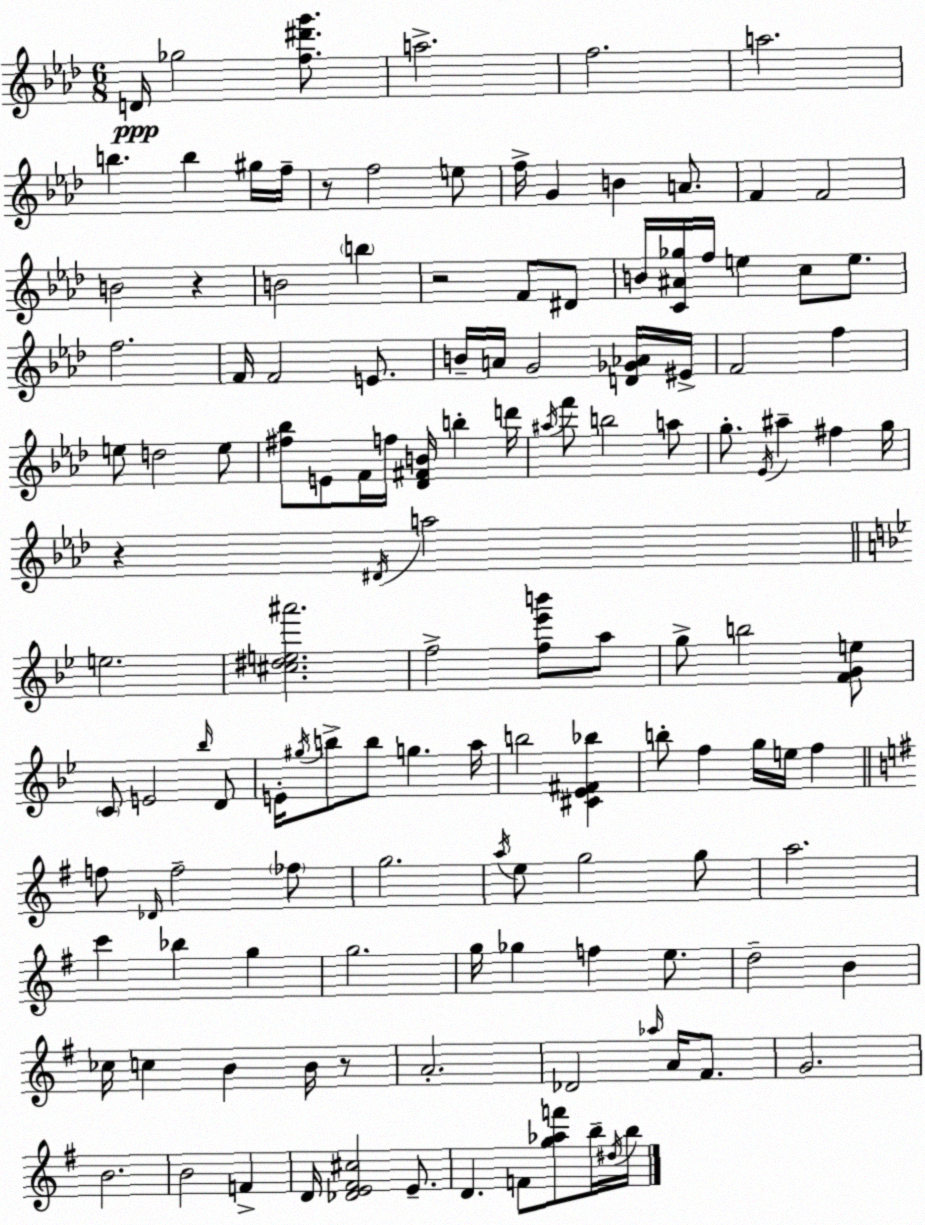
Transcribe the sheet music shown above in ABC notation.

X:1
T:
M:6/8
L:1/8
K:Fm
!ppp!=D/2 _g4 [f^d'=g']3/2 | !accent!=a6 | f6 | =a6 |
=b3 =b2 ^g/2 !tenuto!f/2 | z f4 =e | !accent!f/2 G2 =B2 =A3/2 | F2 F4 |
=B4 z2 | =B4 =b2 | z4 F ^D | =B/2 [C^A_g]/2 f/2 =e2 c =e3/2 |
f6 | F/2 F4 =E3/2 | !tenuto!=B/2 =A/2 G4 [=D_G_A]/2 !accent!^E/2 | F4 f2 |
=e =d4 =e | [^fb] =E =F/2 =f/2 [D^F=B]/2 .=b2 =d'/2 | {/^a/2} f' =b4 =a | .g3/2 {/E/2} !tenuto!^a2 ^f2 g/2 |
z2 {/^D/2} =a4 ||
K:Gm
=e6 | [^c^d=e^a']6 | !accent!f4 [fe'=b'] a | !accent!g =b4 [FG=e] |
C =E4 {b/2} D | .=E/2 {/^g/2} !accent!=b =b =g3 a/2 | =b4 [^CE^F_b]2 | .=b f2 g/2 =e/2 f2 ||
K:G
=f {_D/2} !tenuto!=f4 _f | g6 | {/a/2} e g4 g | a6 |
c'2 _b2 g2 | g6 | g/2 _g2 =f2 e3/2 | !tenuto!d4 B2 |
_c/2 =c2 B2 B/2 z | .A6 | _D4 {_a/2} =A/2 F3/2 | G6 |
B6 | B4 !accent!=F2 | D/2 [_DEF^c]4 !tenuto!E3/2 | D3 =F [g_a=f'] !tenuto!b/2 {/^d/2} b/2 |]